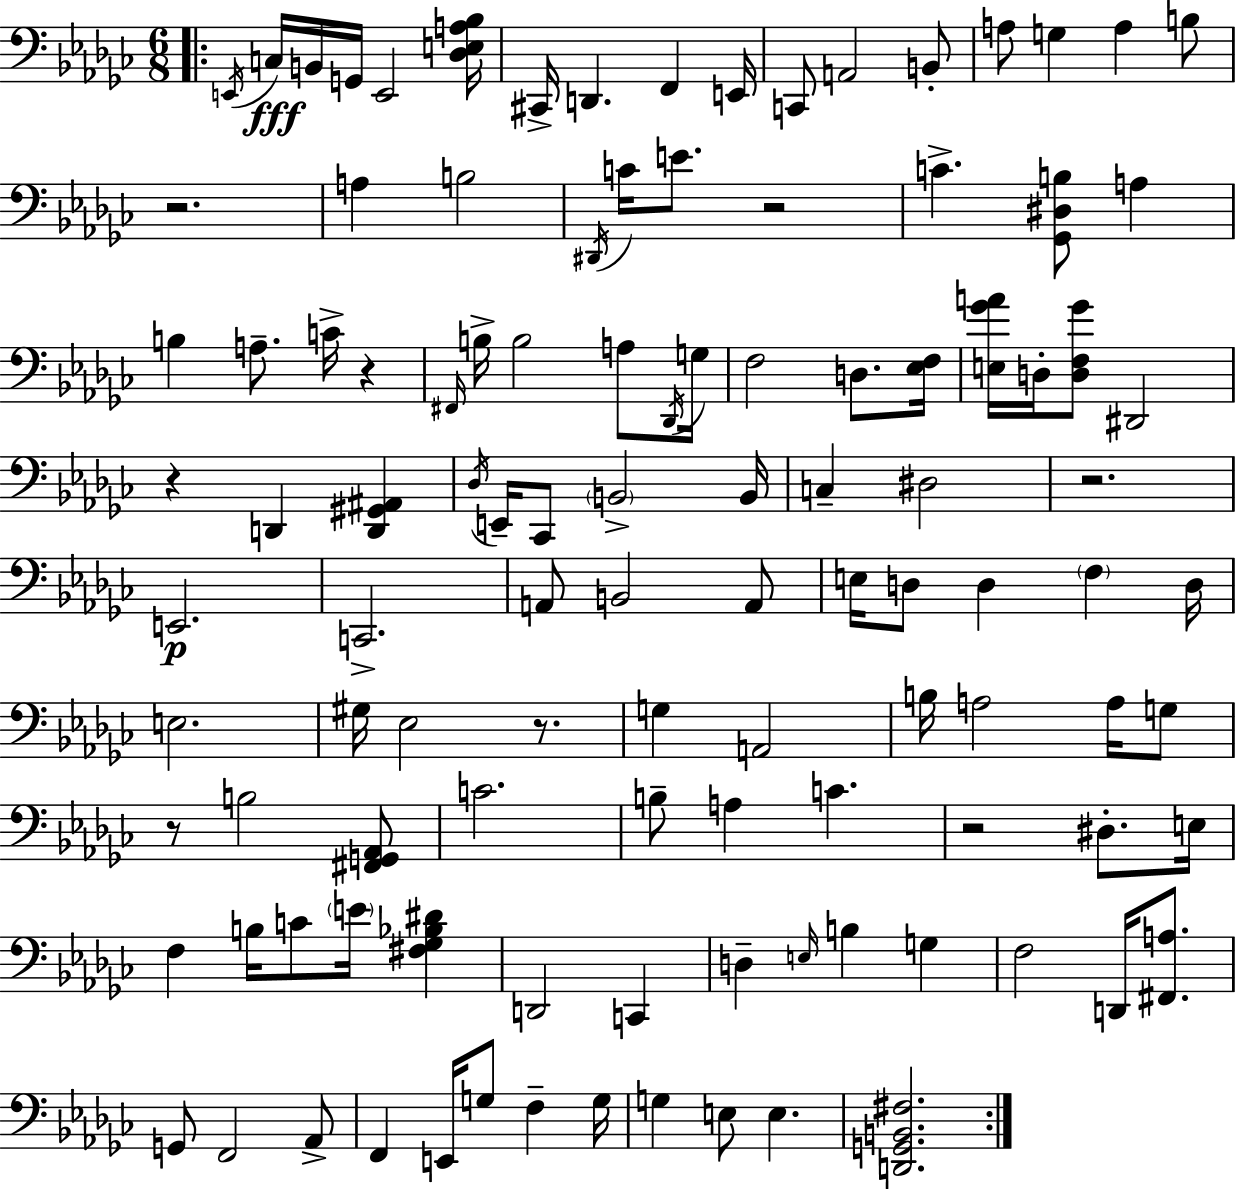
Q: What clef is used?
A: bass